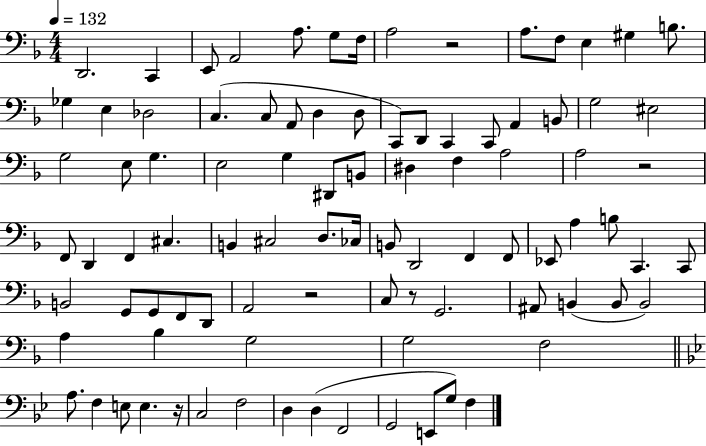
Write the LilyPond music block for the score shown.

{
  \clef bass
  \numericTimeSignature
  \time 4/4
  \key f \major
  \tempo 4 = 132
  d,2. c,4 | e,8 a,2 a8. g8 f16 | a2 r2 | a8. f8 e4 gis4 b8. | \break ges4 e4 des2 | c4.( c8 a,8 d4 d8 | c,8) d,8 c,4 c,8 a,4 b,8 | g2 eis2 | \break g2 e8 g4. | e2 g4 dis,8 b,8 | dis4 f4 a2 | a2 r2 | \break f,8 d,4 f,4 cis4. | b,4 cis2 d8. ces16 | b,8 d,2 f,4 f,8 | ees,8 a4 b8 c,4. c,8 | \break b,2 g,8 g,8 f,8 d,8 | a,2 r2 | c8 r8 g,2. | ais,8 b,4( b,8 b,2) | \break a4 bes4 g2 | g2 f2 | \bar "||" \break \key bes \major a8. f4 e8 e4. r16 | c2 f2 | d4 d4( f,2 | g,2 e,8 g8) f4 | \break \bar "|."
}